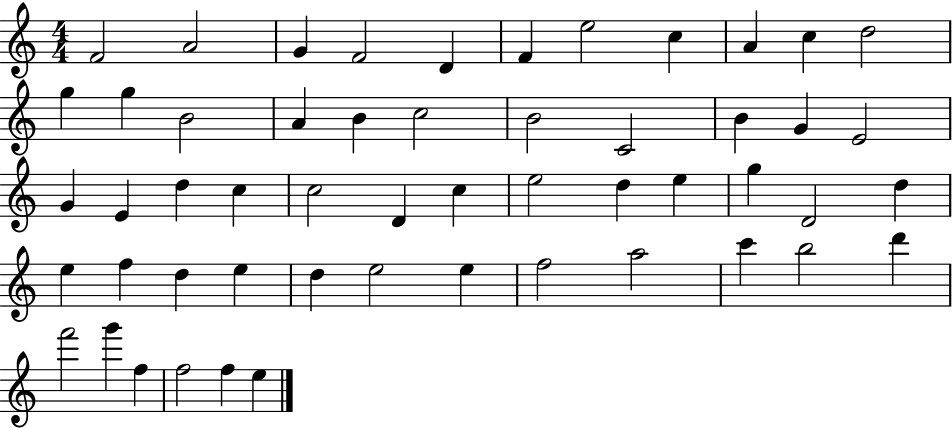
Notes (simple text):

F4/h A4/h G4/q F4/h D4/q F4/q E5/h C5/q A4/q C5/q D5/h G5/q G5/q B4/h A4/q B4/q C5/h B4/h C4/h B4/q G4/q E4/h G4/q E4/q D5/q C5/q C5/h D4/q C5/q E5/h D5/q E5/q G5/q D4/h D5/q E5/q F5/q D5/q E5/q D5/q E5/h E5/q F5/h A5/h C6/q B5/h D6/q F6/h G6/q F5/q F5/h F5/q E5/q